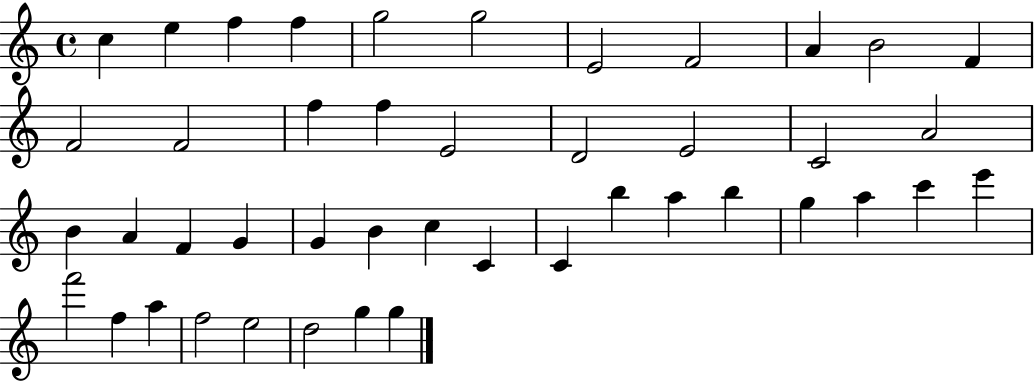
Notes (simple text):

C5/q E5/q F5/q F5/q G5/h G5/h E4/h F4/h A4/q B4/h F4/q F4/h F4/h F5/q F5/q E4/h D4/h E4/h C4/h A4/h B4/q A4/q F4/q G4/q G4/q B4/q C5/q C4/q C4/q B5/q A5/q B5/q G5/q A5/q C6/q E6/q F6/h F5/q A5/q F5/h E5/h D5/h G5/q G5/q